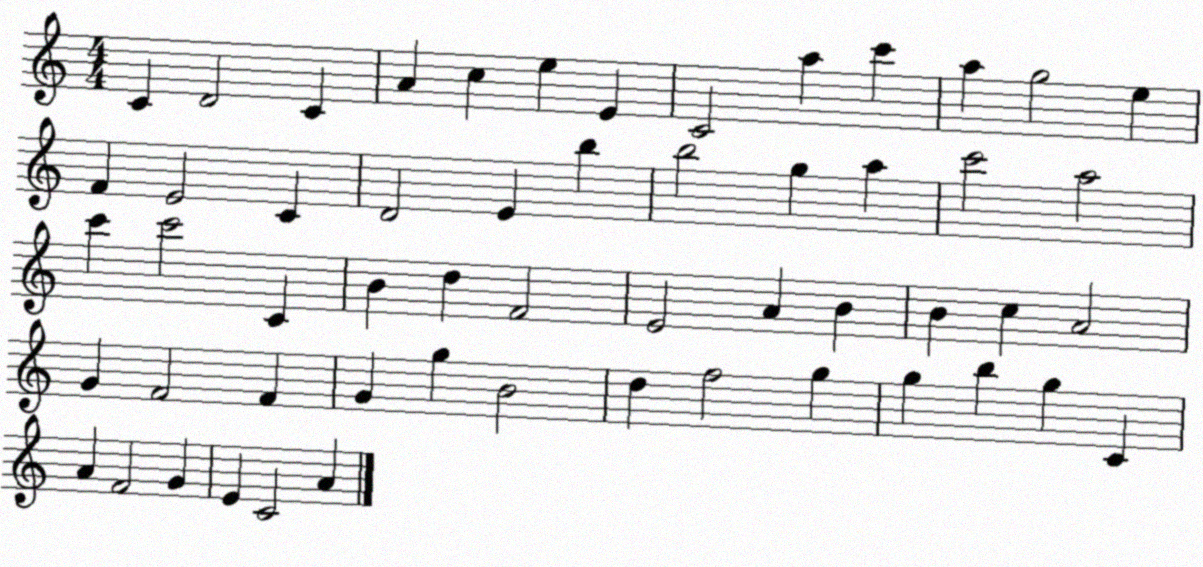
X:1
T:
M:4/4
L:1/8
K:C
C2 D4 C2 | A2 c2 e2 E2 | C4 a2 c'2 | a2 g4 e2 |
F2 E4 C2 | D4 E2 b2 | b4 g2 a2 | c'4 a4 |
c'2 c'4 C2 | B2 d2 F4 | E4 A2 B2 | B2 c2 A4 |
G2 F4 F2 | G2 g2 B4 | d2 f4 g2 | g2 b2 g2 C2 |
A2 F4 G2 | E2 C4 A2 |]